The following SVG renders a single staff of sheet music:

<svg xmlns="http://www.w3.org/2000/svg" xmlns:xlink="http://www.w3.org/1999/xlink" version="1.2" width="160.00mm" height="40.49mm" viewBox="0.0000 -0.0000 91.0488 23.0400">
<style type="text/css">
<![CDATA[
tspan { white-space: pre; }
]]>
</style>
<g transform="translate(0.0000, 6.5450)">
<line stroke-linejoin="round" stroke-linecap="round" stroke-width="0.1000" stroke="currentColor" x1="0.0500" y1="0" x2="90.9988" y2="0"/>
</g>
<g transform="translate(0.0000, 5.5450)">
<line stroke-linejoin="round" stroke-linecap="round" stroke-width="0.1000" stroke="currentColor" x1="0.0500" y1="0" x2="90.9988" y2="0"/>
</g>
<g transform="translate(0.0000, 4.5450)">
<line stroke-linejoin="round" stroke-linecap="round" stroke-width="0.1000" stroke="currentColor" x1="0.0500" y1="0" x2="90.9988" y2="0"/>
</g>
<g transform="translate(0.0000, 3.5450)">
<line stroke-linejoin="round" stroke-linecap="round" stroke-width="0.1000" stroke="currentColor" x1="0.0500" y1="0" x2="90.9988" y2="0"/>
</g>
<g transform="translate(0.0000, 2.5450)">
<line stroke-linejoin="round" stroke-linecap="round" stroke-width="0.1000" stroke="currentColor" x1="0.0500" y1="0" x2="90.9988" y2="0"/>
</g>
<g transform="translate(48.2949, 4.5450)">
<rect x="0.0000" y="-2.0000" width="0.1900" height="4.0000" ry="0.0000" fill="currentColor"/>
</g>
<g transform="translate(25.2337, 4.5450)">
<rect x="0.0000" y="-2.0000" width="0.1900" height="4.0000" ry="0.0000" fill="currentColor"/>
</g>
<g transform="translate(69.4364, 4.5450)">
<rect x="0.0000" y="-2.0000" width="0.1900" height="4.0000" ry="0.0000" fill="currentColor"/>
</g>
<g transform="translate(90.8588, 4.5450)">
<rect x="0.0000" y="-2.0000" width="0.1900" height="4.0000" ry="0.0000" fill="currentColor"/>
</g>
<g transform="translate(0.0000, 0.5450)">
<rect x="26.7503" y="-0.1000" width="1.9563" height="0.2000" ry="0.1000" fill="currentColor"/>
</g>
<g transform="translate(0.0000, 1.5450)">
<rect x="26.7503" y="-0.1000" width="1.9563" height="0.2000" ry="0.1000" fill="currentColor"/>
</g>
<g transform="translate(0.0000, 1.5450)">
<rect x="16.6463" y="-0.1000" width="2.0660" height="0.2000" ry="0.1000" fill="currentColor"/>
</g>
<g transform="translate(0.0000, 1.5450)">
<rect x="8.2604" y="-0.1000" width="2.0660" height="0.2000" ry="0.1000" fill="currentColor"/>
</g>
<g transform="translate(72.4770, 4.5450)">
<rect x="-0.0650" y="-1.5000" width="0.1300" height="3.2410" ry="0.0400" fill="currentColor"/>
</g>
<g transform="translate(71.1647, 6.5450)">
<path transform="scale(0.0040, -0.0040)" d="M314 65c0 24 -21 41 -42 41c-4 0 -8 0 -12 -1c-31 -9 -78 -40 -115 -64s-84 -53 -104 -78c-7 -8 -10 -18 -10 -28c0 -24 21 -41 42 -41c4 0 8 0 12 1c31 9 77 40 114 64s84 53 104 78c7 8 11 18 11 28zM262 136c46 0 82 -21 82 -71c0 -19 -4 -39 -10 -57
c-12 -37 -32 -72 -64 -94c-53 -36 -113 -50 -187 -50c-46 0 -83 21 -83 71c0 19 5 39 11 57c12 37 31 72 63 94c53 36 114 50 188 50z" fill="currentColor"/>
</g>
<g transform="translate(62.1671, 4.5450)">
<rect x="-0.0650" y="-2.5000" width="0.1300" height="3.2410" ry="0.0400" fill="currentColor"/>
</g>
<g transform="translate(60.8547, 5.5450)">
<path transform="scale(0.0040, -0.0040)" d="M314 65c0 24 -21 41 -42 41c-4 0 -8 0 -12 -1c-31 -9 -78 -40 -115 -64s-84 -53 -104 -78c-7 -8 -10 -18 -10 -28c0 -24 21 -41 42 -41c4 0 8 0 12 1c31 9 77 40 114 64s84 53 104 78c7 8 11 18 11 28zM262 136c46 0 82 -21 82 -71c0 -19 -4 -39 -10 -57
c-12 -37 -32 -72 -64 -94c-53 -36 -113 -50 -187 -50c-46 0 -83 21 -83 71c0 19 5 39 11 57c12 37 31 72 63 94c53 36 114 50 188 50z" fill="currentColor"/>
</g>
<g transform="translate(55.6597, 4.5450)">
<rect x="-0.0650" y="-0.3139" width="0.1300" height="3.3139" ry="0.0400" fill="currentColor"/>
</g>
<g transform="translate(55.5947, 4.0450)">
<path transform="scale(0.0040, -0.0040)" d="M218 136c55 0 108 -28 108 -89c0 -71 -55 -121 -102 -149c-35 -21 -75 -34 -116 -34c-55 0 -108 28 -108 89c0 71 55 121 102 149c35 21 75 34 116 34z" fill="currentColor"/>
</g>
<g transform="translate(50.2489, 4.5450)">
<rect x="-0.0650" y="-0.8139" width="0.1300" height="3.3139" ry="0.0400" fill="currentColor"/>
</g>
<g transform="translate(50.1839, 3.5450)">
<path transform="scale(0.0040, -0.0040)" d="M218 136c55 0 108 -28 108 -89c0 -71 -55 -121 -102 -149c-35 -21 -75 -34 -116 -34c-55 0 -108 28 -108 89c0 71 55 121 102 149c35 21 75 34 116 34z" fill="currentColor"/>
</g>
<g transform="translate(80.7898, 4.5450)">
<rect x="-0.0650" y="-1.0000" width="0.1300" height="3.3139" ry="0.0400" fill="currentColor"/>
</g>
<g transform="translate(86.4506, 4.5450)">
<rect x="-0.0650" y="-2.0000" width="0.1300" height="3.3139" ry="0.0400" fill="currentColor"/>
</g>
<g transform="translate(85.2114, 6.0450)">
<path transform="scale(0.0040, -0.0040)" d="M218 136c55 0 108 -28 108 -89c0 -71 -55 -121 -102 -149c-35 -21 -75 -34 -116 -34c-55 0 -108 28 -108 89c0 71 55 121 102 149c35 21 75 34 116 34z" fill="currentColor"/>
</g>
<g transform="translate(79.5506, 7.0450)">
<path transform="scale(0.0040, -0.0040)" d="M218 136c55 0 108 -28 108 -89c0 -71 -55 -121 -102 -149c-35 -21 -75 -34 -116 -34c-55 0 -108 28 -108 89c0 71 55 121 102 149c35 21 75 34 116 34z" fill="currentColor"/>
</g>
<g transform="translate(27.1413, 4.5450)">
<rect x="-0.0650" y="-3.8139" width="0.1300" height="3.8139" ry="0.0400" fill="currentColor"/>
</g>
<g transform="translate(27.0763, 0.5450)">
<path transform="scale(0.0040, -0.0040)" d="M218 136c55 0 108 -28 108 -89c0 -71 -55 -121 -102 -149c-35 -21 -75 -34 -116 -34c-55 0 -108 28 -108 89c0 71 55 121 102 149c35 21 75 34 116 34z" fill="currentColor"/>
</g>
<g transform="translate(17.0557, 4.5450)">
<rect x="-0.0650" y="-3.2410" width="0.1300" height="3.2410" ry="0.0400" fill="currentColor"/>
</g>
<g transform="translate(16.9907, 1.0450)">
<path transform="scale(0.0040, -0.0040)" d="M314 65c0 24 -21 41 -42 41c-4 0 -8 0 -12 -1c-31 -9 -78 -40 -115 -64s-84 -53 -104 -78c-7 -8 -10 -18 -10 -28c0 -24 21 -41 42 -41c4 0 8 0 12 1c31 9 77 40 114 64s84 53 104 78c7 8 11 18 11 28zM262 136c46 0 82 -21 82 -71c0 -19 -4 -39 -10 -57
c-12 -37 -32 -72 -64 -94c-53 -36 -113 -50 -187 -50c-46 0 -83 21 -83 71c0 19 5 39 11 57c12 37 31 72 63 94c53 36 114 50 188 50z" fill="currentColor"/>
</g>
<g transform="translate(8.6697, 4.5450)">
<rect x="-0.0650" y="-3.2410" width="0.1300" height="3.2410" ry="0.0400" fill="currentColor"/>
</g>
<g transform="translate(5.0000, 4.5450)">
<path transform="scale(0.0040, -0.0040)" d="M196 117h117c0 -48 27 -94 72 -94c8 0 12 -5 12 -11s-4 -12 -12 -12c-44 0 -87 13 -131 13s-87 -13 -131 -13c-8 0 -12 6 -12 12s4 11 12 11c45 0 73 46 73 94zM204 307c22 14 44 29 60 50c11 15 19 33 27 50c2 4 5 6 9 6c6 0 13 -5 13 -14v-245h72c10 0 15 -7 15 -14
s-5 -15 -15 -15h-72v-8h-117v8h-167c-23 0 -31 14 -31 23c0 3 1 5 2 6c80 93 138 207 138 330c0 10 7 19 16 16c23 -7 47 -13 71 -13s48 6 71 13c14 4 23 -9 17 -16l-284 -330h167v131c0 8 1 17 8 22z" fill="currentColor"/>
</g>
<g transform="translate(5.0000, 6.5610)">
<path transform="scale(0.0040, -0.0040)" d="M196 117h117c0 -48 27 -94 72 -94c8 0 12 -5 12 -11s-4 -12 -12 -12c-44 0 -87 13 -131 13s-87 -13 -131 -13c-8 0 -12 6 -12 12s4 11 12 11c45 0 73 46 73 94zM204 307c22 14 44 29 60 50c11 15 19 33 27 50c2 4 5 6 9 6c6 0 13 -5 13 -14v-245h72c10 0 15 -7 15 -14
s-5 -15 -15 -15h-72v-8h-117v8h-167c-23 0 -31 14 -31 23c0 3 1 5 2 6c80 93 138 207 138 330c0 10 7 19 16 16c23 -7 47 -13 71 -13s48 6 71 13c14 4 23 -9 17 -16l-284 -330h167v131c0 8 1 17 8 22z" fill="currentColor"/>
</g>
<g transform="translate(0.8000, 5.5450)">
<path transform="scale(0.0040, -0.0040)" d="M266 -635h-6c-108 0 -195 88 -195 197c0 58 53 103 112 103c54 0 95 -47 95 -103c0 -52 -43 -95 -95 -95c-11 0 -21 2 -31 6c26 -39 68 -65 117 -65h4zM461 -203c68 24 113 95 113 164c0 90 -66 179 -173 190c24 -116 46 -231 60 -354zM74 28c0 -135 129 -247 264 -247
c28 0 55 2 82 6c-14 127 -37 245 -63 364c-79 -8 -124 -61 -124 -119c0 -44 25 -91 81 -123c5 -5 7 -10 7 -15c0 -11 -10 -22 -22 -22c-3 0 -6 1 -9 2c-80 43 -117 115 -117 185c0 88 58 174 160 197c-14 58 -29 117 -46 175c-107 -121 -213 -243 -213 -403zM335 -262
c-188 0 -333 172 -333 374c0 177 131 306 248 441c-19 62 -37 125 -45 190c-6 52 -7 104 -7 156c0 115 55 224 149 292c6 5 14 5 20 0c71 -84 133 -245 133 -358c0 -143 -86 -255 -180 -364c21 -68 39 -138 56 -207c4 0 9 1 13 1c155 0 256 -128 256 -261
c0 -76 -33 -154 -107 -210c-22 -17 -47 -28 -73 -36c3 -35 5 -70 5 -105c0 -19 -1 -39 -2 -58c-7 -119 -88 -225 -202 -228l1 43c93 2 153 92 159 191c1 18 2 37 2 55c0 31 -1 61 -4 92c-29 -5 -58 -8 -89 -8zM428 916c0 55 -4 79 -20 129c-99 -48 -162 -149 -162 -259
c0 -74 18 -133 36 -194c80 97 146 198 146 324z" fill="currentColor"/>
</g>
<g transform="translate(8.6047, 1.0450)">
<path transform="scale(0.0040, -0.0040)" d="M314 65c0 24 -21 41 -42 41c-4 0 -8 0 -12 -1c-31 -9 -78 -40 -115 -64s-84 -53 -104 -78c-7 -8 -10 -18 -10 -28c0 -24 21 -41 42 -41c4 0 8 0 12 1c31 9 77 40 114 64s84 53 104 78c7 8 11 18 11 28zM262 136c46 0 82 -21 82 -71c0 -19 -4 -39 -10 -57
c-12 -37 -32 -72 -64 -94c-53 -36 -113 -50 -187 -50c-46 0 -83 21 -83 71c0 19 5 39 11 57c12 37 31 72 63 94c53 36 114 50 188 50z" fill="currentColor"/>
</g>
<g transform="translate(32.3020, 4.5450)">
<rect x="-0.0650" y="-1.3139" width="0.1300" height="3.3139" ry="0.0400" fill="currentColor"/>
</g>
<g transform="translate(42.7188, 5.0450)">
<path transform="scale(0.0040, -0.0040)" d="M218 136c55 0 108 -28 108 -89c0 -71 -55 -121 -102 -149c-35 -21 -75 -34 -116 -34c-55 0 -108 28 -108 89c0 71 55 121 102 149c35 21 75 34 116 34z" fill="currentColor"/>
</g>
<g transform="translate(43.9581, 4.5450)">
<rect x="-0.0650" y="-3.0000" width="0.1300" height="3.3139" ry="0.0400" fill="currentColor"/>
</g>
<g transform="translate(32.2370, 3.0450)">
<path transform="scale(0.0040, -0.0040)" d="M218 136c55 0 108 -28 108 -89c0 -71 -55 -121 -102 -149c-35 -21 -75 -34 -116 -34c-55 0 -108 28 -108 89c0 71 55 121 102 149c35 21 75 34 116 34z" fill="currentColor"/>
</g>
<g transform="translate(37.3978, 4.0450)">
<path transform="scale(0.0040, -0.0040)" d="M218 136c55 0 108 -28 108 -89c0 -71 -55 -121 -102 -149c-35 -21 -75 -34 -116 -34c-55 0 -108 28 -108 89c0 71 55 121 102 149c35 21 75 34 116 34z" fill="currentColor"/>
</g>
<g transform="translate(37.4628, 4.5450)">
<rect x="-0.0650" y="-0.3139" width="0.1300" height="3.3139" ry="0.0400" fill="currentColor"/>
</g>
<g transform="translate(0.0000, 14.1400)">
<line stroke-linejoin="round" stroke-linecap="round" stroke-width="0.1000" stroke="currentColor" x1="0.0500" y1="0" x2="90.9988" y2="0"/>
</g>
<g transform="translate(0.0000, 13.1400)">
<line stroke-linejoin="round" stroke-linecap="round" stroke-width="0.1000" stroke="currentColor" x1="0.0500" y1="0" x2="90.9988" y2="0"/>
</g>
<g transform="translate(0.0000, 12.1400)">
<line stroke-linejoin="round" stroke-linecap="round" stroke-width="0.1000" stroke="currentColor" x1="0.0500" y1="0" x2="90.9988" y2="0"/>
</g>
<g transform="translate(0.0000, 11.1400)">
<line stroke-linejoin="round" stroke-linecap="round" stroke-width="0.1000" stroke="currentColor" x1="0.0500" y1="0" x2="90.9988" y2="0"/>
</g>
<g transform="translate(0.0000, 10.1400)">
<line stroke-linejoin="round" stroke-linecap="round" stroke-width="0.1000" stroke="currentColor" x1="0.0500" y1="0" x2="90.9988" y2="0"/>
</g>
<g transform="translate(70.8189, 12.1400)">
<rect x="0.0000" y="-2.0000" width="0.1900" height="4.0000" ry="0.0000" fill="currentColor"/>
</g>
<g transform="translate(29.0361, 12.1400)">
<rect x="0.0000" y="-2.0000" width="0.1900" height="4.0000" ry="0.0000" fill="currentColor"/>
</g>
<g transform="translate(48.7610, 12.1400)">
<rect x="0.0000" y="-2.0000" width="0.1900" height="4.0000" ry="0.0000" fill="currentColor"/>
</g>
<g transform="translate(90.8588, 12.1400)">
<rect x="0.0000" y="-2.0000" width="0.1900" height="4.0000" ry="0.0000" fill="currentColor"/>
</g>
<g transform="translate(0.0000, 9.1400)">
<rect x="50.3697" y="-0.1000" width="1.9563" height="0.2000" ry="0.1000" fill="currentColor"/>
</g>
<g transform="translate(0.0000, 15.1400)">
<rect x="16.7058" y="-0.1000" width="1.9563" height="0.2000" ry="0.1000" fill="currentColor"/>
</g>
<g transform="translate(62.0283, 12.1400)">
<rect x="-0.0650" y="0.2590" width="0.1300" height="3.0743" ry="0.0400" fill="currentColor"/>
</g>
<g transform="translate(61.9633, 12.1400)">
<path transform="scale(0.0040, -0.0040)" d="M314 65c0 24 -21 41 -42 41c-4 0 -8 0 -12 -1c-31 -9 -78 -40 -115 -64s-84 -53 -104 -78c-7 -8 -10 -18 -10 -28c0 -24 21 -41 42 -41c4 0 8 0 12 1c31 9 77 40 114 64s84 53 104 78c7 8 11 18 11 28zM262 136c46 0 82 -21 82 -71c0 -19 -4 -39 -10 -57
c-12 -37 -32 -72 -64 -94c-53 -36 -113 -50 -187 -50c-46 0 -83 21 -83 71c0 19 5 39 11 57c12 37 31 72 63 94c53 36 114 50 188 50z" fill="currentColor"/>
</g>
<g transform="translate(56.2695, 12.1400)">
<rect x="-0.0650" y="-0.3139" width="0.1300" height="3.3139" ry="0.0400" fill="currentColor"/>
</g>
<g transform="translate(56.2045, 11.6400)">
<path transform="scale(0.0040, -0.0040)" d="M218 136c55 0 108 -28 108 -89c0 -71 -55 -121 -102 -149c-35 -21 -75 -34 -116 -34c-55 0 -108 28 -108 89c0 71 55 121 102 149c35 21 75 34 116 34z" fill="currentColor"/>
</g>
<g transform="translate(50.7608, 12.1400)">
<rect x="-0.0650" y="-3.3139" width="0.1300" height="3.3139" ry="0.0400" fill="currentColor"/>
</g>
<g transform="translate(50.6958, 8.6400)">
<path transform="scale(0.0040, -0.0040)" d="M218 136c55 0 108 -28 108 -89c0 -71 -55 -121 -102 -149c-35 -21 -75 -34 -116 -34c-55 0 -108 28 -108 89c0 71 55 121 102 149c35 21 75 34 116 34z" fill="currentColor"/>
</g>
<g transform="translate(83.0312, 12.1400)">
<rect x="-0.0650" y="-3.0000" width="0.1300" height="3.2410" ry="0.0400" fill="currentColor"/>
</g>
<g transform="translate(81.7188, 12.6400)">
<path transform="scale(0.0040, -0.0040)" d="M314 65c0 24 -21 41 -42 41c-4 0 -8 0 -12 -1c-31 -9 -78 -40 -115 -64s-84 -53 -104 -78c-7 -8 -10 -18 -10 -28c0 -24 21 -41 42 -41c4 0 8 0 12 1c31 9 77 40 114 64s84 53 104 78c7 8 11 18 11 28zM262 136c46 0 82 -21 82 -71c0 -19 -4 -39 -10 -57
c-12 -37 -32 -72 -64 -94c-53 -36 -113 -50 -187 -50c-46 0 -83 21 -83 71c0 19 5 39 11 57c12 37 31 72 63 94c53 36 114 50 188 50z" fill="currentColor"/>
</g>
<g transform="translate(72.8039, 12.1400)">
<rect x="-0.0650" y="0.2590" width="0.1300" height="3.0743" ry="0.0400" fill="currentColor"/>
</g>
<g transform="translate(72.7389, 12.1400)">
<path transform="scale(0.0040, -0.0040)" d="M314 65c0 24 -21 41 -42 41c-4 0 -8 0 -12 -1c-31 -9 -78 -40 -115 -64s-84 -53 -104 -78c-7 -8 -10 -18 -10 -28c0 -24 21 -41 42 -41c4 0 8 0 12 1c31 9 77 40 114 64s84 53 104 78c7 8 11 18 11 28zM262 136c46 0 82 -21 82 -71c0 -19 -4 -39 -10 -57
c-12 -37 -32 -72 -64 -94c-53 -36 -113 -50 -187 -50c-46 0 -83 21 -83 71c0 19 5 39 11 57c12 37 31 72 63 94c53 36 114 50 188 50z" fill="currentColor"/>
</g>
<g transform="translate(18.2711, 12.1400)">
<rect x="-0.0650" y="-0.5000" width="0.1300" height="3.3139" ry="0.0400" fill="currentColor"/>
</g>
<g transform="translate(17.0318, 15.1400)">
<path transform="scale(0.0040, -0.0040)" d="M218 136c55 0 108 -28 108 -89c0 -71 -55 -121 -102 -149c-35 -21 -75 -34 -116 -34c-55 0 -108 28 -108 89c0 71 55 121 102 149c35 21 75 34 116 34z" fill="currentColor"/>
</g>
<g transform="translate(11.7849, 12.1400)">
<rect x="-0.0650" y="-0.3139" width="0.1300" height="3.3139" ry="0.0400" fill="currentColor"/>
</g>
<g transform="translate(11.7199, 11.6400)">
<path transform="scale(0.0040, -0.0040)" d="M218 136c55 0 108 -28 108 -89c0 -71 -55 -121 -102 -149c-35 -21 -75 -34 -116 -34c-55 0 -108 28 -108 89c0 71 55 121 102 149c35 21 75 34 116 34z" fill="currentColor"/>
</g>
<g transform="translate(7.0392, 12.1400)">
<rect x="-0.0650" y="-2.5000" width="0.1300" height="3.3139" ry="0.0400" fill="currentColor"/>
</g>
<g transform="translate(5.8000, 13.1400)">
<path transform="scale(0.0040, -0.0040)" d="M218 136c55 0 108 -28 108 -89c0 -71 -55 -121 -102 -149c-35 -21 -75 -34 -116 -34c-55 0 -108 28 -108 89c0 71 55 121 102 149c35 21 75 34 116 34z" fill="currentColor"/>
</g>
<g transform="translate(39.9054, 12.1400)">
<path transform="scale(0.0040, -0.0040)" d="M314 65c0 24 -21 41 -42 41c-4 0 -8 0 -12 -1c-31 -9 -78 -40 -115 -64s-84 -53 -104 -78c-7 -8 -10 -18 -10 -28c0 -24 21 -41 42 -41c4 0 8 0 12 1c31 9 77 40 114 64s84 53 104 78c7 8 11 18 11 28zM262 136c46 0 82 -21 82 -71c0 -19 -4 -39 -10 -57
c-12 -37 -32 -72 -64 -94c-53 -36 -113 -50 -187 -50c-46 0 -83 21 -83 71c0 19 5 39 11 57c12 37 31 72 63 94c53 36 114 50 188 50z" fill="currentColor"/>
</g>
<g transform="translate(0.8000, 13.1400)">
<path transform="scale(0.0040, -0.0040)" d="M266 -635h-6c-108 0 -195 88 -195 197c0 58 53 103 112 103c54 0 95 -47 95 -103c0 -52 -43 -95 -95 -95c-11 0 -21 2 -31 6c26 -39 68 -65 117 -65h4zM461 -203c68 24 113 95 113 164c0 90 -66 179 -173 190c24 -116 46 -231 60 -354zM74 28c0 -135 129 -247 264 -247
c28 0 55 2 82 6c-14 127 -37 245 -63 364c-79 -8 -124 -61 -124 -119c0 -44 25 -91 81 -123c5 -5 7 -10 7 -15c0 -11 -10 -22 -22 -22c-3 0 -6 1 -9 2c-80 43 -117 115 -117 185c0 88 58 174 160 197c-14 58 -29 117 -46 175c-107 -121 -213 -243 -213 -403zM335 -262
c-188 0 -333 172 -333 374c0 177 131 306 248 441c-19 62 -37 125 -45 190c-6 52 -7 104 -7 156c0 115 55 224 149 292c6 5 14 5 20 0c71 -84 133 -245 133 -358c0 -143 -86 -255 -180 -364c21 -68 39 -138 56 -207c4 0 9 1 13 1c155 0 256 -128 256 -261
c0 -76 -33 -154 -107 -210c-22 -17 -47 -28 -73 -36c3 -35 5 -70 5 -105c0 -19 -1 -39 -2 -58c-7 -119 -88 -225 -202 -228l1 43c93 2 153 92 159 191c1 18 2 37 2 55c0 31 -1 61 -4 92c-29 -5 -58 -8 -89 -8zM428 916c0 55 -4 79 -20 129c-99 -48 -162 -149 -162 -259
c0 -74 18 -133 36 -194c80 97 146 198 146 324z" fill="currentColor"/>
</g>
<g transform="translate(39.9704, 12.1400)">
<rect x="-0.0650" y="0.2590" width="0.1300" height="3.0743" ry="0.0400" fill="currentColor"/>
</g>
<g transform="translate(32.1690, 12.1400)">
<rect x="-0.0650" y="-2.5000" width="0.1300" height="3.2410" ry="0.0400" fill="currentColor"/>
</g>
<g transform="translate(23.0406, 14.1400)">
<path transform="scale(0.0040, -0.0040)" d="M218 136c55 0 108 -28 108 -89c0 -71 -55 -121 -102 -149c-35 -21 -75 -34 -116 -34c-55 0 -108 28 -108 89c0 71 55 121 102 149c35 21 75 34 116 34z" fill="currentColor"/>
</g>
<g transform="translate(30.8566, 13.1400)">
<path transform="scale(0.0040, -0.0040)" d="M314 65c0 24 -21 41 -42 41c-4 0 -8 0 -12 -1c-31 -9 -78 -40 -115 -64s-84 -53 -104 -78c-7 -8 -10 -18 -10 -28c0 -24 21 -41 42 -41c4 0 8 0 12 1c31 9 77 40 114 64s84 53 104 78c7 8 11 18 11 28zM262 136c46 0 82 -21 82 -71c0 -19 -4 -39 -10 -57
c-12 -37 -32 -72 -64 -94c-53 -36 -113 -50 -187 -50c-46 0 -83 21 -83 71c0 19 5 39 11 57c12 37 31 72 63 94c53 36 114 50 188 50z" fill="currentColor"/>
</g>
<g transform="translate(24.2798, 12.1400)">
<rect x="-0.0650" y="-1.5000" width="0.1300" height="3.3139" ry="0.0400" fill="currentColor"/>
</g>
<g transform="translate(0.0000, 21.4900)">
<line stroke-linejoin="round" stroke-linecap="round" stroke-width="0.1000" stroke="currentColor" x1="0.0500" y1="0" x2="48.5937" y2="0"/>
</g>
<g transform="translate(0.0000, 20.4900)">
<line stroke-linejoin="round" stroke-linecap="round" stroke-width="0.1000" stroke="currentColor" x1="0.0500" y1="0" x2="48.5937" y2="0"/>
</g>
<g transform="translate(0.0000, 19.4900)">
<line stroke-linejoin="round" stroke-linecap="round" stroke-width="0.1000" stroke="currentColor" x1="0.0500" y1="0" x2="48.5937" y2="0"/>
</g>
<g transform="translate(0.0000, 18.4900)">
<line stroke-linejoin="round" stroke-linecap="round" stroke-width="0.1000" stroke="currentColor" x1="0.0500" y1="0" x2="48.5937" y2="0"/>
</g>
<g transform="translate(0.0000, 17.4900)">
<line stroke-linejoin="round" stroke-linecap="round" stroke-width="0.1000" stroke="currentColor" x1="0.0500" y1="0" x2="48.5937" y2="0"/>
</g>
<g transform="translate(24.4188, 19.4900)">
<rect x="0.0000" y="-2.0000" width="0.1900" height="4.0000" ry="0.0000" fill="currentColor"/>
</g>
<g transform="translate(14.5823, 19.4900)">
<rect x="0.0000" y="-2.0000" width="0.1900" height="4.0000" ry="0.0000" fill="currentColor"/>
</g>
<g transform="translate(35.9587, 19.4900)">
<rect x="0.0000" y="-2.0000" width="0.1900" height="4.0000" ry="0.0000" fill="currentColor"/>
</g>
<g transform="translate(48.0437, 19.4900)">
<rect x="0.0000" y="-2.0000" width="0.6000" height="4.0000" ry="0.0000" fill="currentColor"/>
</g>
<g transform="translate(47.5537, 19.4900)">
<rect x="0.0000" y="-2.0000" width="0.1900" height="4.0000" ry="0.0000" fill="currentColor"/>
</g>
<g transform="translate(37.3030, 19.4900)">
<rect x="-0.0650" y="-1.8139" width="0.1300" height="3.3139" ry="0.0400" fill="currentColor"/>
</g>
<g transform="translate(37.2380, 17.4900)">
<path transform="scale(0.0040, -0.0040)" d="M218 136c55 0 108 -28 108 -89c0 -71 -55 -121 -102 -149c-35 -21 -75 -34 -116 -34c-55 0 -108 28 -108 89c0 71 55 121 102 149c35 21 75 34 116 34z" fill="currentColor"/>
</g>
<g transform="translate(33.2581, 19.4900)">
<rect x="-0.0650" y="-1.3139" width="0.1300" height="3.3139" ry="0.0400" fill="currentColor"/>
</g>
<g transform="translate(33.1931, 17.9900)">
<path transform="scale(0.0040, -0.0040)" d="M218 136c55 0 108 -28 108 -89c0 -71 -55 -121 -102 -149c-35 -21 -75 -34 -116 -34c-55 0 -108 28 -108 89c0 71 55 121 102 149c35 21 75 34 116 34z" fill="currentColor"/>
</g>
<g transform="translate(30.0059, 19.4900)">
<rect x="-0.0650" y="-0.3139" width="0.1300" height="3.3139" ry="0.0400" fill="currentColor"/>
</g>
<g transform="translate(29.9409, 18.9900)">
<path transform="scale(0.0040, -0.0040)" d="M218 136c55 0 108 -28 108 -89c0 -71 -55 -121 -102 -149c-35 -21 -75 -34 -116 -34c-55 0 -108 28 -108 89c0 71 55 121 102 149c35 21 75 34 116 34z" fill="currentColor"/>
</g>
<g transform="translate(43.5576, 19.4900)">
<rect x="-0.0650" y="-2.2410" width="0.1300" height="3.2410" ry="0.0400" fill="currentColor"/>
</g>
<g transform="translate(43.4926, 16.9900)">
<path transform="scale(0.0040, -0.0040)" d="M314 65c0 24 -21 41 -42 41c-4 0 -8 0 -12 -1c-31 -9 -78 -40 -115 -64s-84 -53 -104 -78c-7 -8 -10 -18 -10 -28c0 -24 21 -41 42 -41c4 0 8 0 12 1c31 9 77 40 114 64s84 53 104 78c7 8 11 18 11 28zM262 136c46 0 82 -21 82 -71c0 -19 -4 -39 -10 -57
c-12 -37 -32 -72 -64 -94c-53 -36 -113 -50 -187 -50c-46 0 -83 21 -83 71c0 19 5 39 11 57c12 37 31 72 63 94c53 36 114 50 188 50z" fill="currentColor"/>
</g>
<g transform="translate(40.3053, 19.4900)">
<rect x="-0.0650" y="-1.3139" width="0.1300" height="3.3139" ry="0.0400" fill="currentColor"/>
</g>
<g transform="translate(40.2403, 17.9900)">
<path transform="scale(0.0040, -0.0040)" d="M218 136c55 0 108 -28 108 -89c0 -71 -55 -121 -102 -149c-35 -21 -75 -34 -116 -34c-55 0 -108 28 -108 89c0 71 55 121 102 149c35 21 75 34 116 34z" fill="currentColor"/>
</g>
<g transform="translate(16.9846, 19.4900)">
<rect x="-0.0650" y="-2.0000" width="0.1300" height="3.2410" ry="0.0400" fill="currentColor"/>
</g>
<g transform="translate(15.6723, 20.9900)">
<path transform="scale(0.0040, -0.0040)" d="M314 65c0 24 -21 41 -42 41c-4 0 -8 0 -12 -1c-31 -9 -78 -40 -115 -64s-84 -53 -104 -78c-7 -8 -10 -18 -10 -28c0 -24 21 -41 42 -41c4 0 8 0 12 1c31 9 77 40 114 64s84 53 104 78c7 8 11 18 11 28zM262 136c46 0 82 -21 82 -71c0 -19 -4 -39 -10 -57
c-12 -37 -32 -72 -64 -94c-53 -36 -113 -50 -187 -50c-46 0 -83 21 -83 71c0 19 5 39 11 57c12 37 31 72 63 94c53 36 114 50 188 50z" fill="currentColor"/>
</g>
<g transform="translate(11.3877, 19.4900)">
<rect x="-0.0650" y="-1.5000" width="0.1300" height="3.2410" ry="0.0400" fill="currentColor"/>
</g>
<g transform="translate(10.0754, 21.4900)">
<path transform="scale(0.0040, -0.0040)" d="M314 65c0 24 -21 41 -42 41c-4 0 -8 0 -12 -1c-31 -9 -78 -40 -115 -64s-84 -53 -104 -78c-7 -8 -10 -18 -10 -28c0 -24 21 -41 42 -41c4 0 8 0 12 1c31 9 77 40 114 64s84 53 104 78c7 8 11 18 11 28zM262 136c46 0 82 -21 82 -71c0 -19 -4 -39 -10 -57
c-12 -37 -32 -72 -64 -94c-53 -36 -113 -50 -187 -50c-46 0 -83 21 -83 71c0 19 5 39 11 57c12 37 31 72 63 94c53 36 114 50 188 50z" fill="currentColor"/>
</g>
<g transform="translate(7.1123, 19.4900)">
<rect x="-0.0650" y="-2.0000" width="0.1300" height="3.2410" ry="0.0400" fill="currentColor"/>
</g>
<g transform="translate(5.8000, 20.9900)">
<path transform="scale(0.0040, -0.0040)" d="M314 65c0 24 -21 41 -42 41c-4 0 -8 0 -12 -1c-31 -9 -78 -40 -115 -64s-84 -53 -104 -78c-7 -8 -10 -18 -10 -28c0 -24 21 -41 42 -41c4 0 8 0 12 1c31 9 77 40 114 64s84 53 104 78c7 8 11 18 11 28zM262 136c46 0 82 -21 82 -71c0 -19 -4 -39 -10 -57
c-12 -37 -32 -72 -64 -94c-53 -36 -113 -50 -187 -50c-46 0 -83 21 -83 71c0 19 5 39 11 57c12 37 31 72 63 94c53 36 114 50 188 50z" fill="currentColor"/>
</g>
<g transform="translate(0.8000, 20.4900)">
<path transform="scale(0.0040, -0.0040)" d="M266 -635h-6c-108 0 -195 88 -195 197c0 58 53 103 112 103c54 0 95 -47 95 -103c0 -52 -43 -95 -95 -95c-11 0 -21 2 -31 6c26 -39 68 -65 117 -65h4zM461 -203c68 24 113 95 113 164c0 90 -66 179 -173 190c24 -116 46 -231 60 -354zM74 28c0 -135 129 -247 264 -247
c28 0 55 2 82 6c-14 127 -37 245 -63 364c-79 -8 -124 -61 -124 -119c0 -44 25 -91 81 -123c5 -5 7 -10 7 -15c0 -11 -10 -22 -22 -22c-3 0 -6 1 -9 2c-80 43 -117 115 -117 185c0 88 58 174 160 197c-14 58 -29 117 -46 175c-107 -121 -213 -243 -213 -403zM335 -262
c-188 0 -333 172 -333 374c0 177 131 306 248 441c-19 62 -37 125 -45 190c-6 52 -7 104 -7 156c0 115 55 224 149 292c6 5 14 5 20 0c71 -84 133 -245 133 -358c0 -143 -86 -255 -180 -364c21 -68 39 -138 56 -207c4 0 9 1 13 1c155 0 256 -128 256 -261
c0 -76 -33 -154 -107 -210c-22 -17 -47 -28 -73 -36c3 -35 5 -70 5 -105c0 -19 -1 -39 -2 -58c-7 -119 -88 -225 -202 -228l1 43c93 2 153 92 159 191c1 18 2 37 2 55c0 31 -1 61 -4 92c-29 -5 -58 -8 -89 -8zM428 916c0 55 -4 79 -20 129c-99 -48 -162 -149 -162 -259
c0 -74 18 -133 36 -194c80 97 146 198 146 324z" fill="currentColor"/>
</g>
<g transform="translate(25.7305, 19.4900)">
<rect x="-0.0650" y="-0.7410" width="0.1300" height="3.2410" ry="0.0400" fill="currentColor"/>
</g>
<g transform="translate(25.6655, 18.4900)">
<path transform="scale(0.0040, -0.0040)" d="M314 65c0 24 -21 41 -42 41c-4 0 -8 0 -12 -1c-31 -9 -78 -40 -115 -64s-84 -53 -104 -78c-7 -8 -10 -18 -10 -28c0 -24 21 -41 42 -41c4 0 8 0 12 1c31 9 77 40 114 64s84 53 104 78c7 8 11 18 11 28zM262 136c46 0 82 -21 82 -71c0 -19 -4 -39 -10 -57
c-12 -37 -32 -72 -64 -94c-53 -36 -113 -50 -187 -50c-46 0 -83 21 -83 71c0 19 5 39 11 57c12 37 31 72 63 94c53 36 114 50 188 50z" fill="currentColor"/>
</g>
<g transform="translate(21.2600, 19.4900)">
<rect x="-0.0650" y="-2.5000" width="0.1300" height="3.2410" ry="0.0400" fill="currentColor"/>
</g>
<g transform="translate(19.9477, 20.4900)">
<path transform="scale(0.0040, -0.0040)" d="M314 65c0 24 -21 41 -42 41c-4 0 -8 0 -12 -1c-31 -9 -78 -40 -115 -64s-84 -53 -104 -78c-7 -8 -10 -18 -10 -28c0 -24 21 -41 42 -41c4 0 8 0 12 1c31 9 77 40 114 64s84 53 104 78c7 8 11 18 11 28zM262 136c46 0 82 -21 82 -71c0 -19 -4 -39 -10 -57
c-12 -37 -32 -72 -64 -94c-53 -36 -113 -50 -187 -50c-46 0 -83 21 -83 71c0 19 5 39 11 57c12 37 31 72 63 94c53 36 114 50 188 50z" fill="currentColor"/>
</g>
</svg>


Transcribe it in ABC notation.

X:1
T:
M:4/4
L:1/8
K:C
b4 b4 | c'2 e2 c2 A2 | d2 c2 G4 | E4 D2 F2 |
G2 c2 C2 E2 | G4 B4 | b2 c2 B4 | B4 A4 |
F4 E4 | F4 G4 | d4 c2 e2 | f2 e2 g4 |]